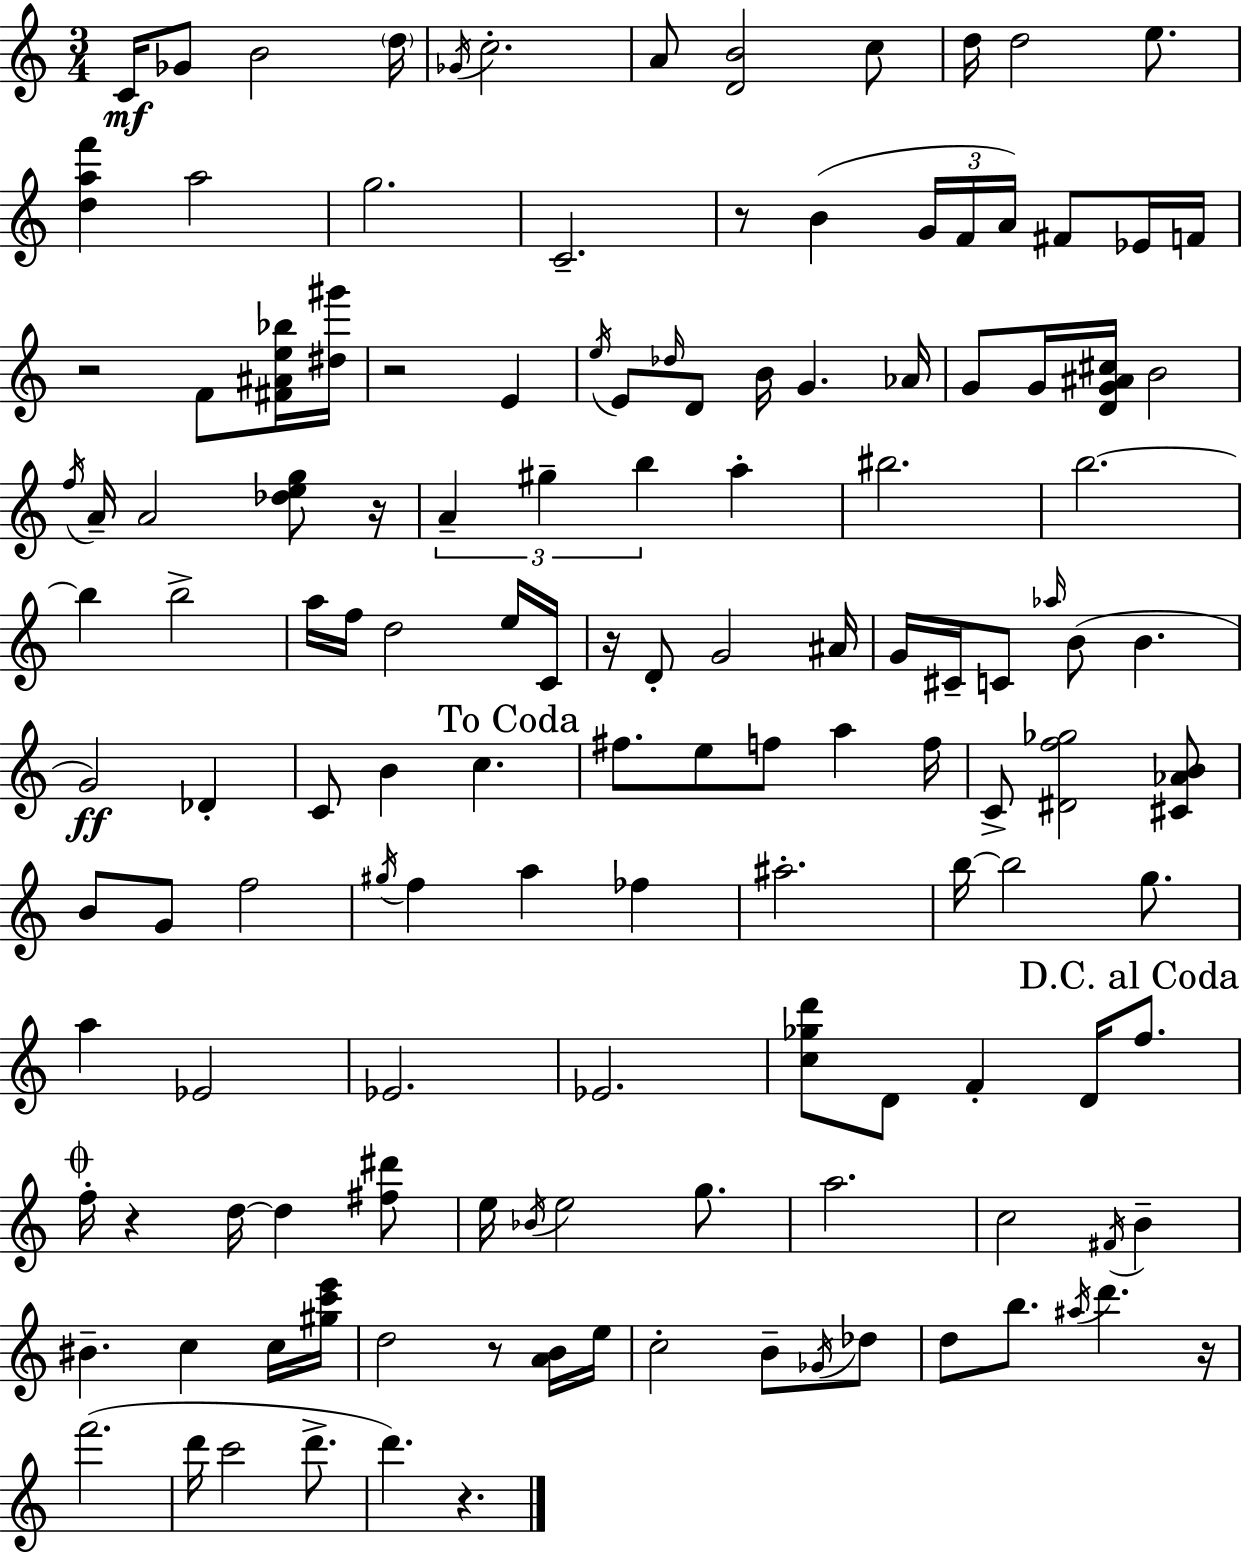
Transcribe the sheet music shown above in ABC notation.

X:1
T:
M:3/4
L:1/8
K:Am
!mf!C/2 _G B4 d/2 | {/_G/2} .c6 | A [DB]4 c | d/2 d4 e3/2 |
[daf']2 a4 | g6 | !tenuto!C6 | z (B2 (3G/2 F/2 A/2) ^F _E/2 =F/2 |
z4 F [^F^Ae_b]/2 [^d^g']/2 | z4 E2 | {/e/2} E {_d/2} =D B/2 G3 _A/2 | G G/2 [DG^A^c]/2 B4 |
{/f/2} !tenuto!A/2 A4 [_deg] z/2 | (3!tenuto!A2 !tenuto!^g2 b2 .a2 | ^b6 | b6- |
b2 !accent!b4 | a/2 f/2 d4 e/2 C/2 | z/2 .D G4 ^A/2 | G/2 !tenuto!^C/2 =C {_a/2} (B B3 |
!ff!G4) ._D2 | C B2 c3 "^To Coda"| ^f3/2 e =f a2 =f/2 | !accent!C [^Df_g]4 [^C_AB] |
B G f4 | {/^g/2} f2 a2 _f2 | .^a6 | b/2- b4 g3/2 |
a2 _E4 | _E6 | _E6 | [c_gd'] D .F2 D/2 f3/2 "^D.C. al Coda"|
!coda!.f/2 z2 d/2- d2 [^f^d'] | e/2 {/_B/2} e4 g3/2 | a6 | c4 {/^F/2} !tenuto!B2 |
!tenuto!^B3 c2 c/2 [^gc'e']/2 | d4 z [AB]/2 e/2 | .c4 !tenuto!B {/_G/2} _d | d b3/2 {/^a/2} d'3 z/2 |
(f'6 | d'/2 c'4 !accent!d'3/2 | d'3) z3 |]